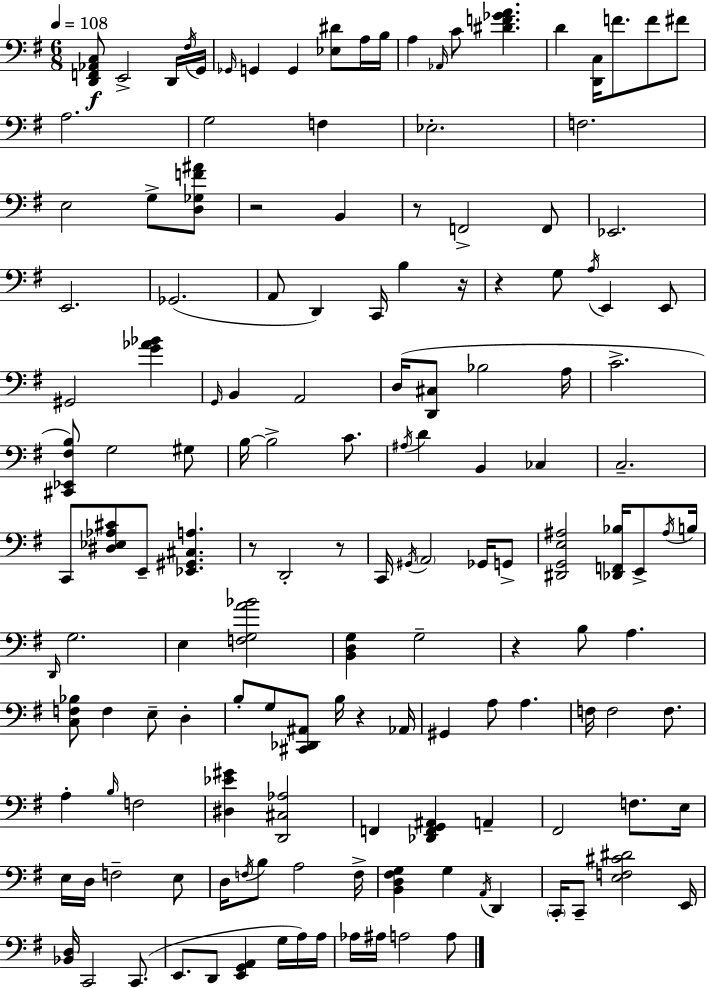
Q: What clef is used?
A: bass